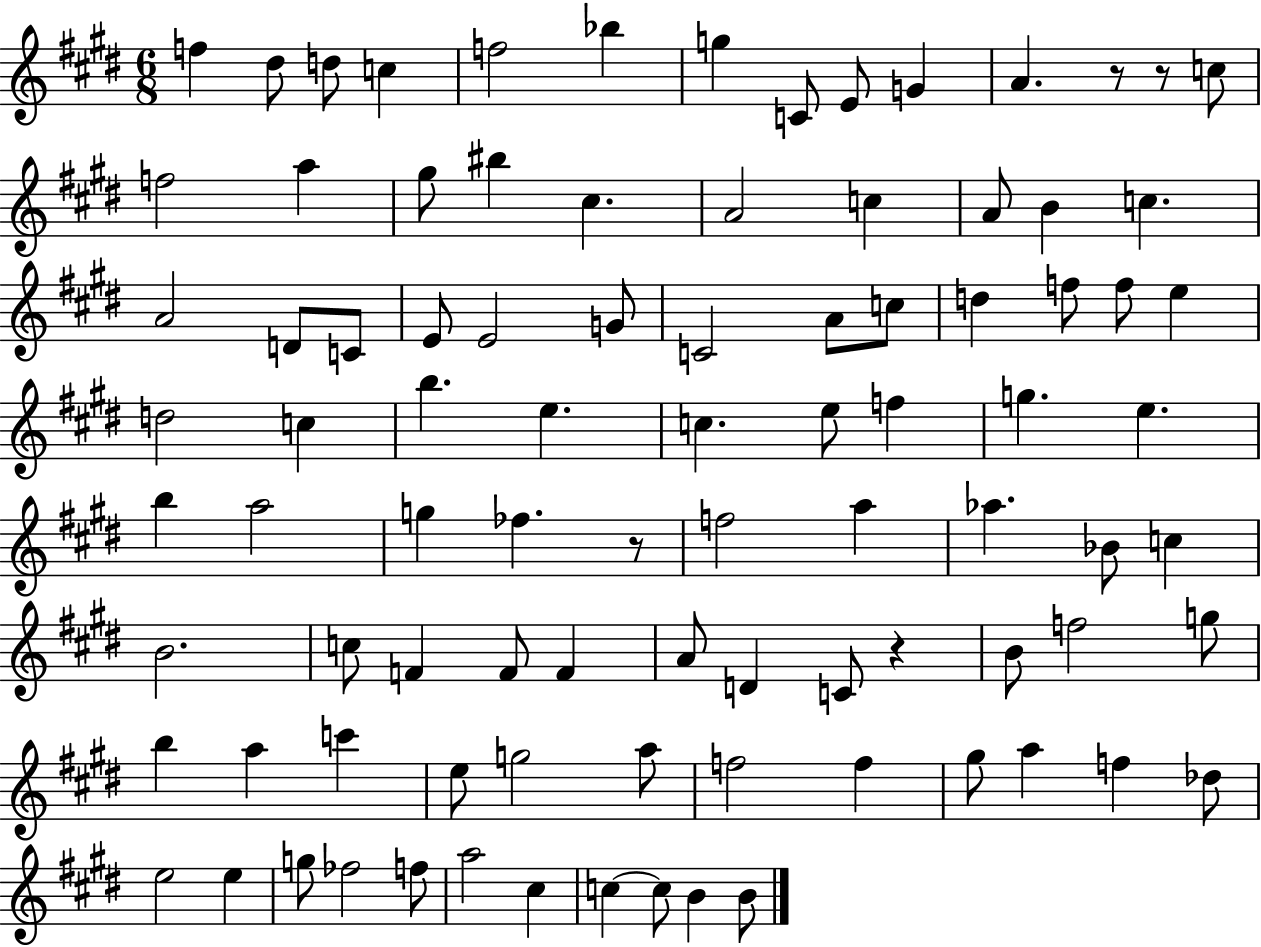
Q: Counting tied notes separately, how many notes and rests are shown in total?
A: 91